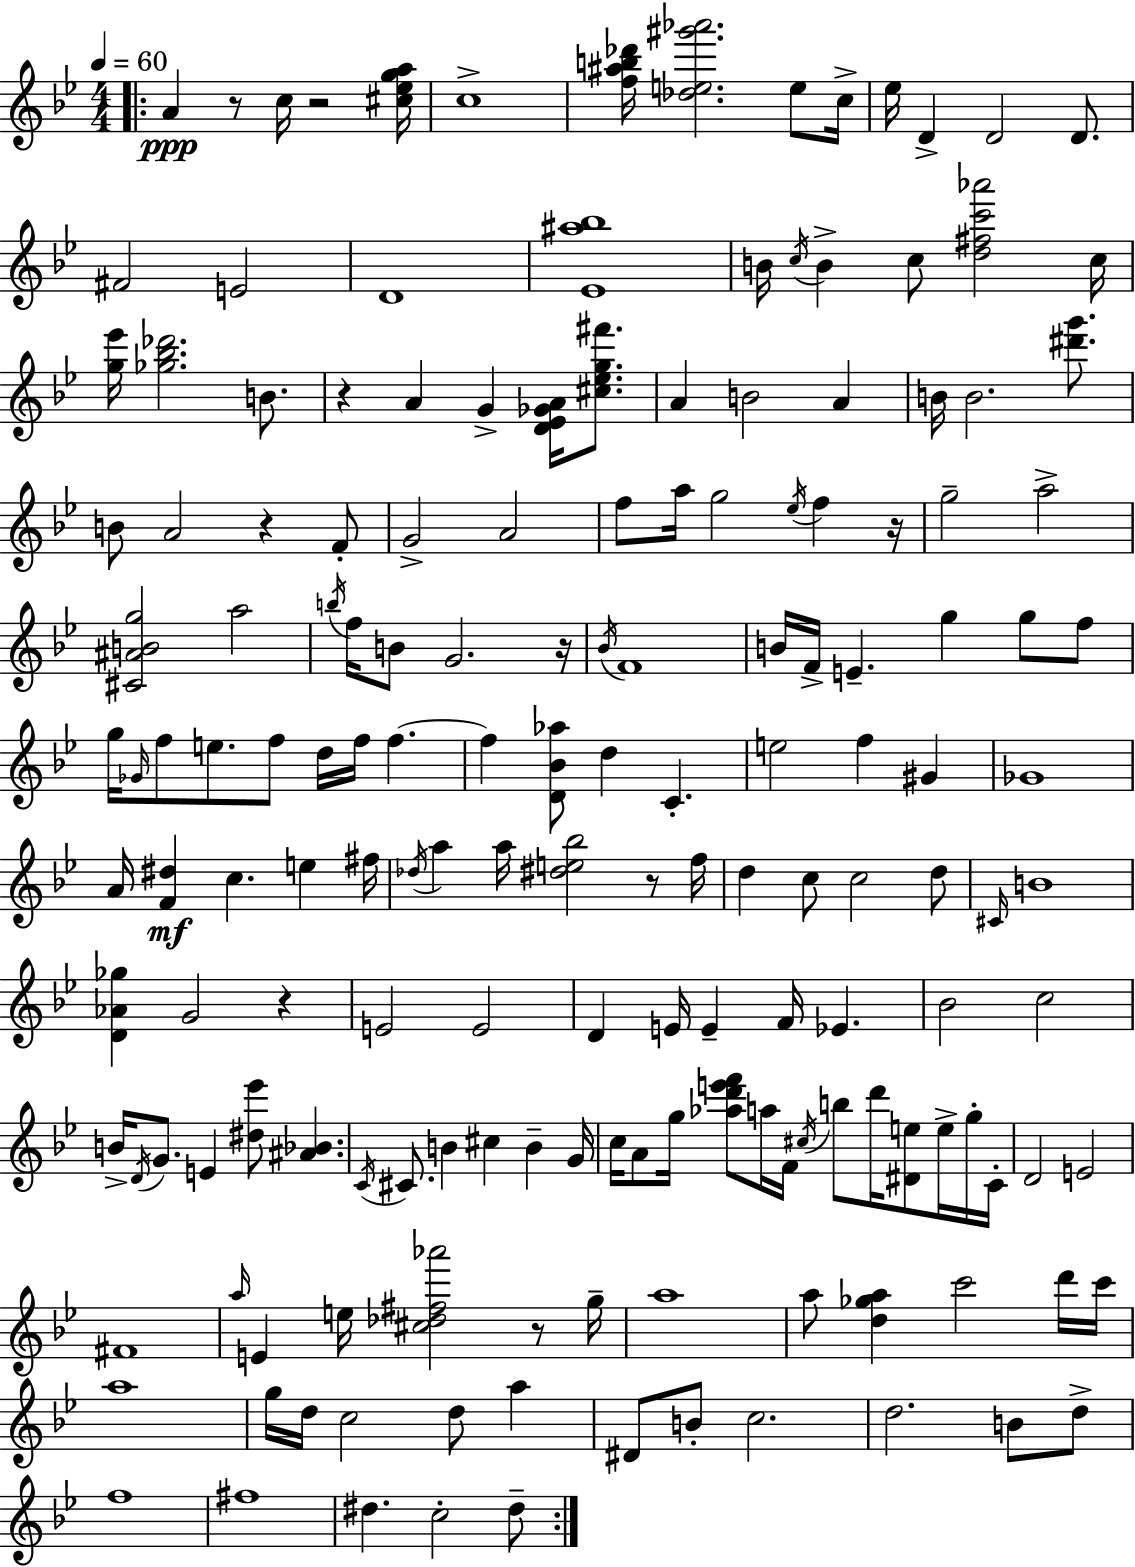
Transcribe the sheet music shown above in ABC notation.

X:1
T:
M:4/4
L:1/8
Q:1/4=60
K:Gm
|: !ppp!A2 z c/2 z4 [^cega]/2 | !accent!c8 | [f^a=b_d']/2 [_d=e^g'_a']6 =e !accent!c/2 | e/2 !accent!D2 D4 D3/2 |
^F4 =E4 | D8 | [E^ab]8 | =B/2 {/c/2} !accent!=B2 c [d^fc'_a']4 c/2 |
[ge']/2 [_gb_d']6 =B3/2 | z2 A2 !accent!G2 [DE_GA]/2 [^ce=g^f']3/2 | A2 =B4 A2 | =B/2 =B6 [^d'g']3/2 |
=B A4 z2 .F | !accent!G4 A4 | f a/2 g4 {/e/2} f2 z/2 | !tenuto!g4 !accent!a4 |
[^C^A=Bg]4 =a4 | {/=b/2} f/2 =B G6 z/2 | {/B/2} F8 | =B/2 !accent!F/2 !tenuto!=E3 g2 g f |
g/2 {_G/2} f =e3/2 f d/2 f/2 f3- | f2 [DB_a] d2 .C3 | =e4 f2 ^G2 | _G8 |
A/2 !mf![F^d]2 c3 =e2 ^f/2 | {/_d/2} a2 a/2 [^d=eb]4 z f/2 | d2 c c4 d | {^C/2} =B8 |
[D_A_g]2 =G4 z2 | =E4 =E4 | D2 =E/2 !tenuto!=E2 F/2 _E3 | B4 c4 |
!accent!=B/2 {/D/2} G3/2 =E2 [^d_e'] [^A_B]3 | {/C/2} ^C3/2 =B2 ^c2 !tenuto!=B2 G/2 | c/2 A g/2 [_ad'=e'f'] =a/2 F/2 {/^c/2} =b d'/2 [^D=e] !accent!=e/2 .g/2 .=C/2 | D4 =E4 |
^F8 | {a/2} =E2 =e/2 [^c_d^f_a']4 z !tenuto!g/2 | a8 | a [d_ga]2 c'4 d'/2 c'/2 |
a8 | g/2 d/2 c4 d a2 | ^D .=B c6 | d6 =B !accent!d |
f8 | ^f8 | ^d3 .c4 !tenuto!^d :|